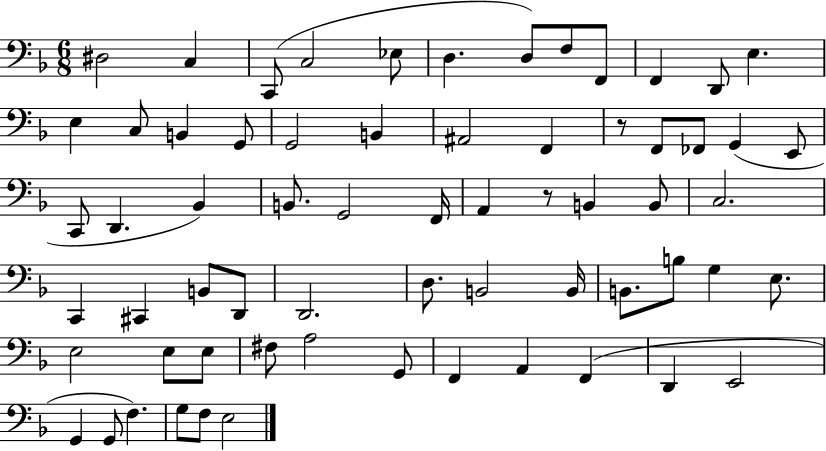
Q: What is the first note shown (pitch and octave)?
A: D#3